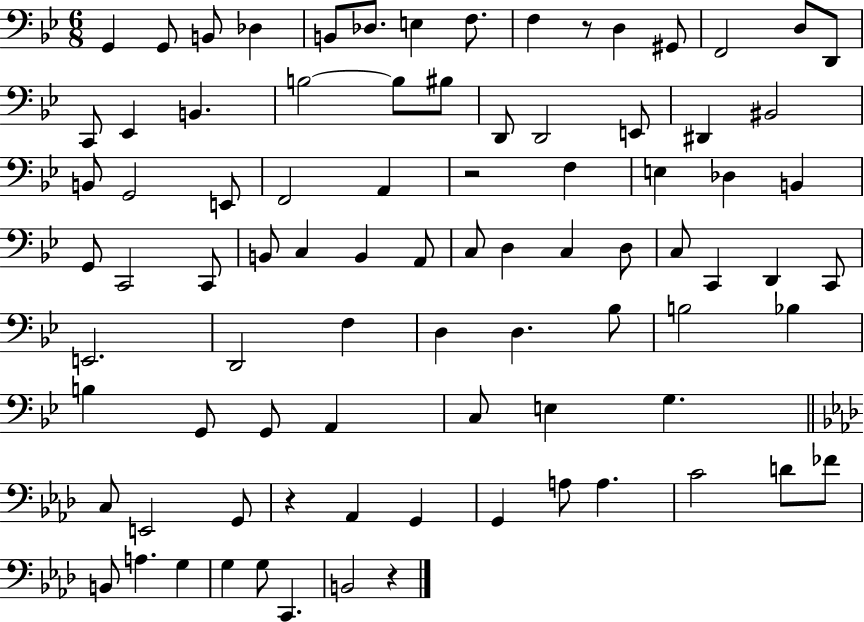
G2/q G2/e B2/e Db3/q B2/e Db3/e. E3/q F3/e. F3/q R/e D3/q G#2/e F2/h D3/e D2/e C2/e Eb2/q B2/q. B3/h B3/e B#3/e D2/e D2/h E2/e D#2/q B#2/h B2/e G2/h E2/e F2/h A2/q R/h F3/q E3/q Db3/q B2/q G2/e C2/h C2/e B2/e C3/q B2/q A2/e C3/e D3/q C3/q D3/e C3/e C2/q D2/q C2/e E2/h. D2/h F3/q D3/q D3/q. Bb3/e B3/h Bb3/q B3/q G2/e G2/e A2/q C3/e E3/q G3/q. C3/e E2/h G2/e R/q Ab2/q G2/q G2/q A3/e A3/q. C4/h D4/e Fb4/e B2/e A3/q. G3/q G3/q G3/e C2/q. B2/h R/q